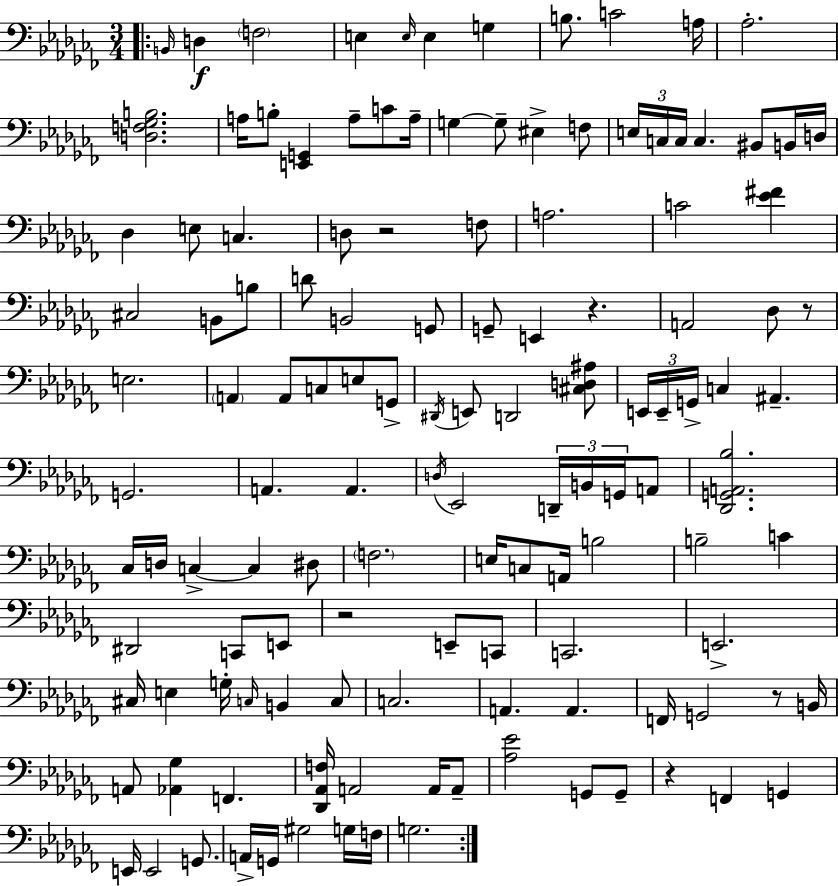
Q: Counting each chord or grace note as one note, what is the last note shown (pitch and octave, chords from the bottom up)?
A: G3